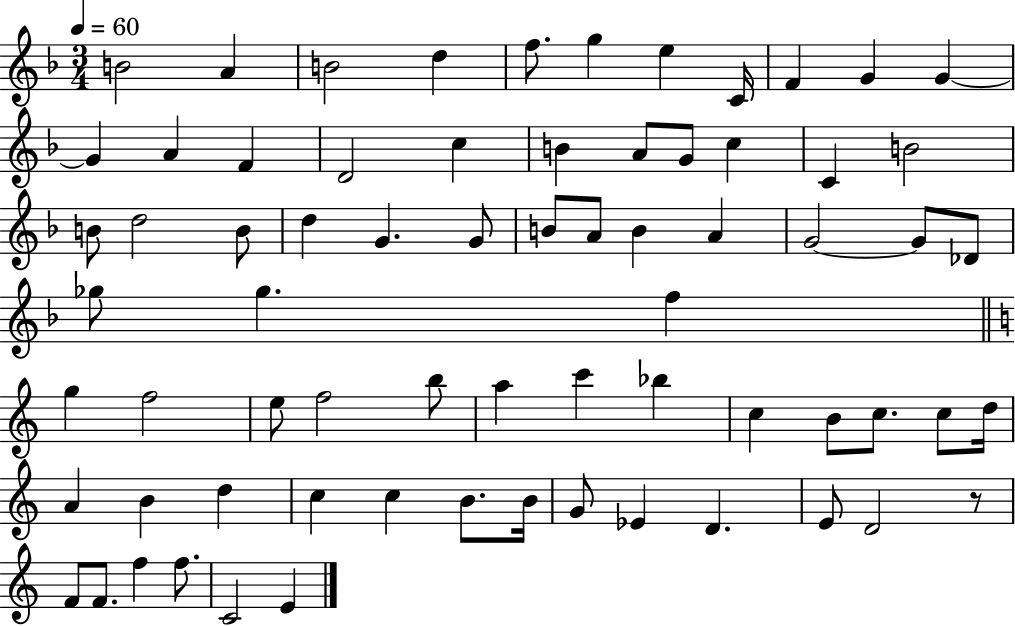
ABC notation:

X:1
T:
M:3/4
L:1/8
Q:1/4=60
K:F
=B4 A2 | =B4 d2 | f3/2 g2 e2 C/2 | F2 G2 G2- |
G2 A2 F2 | D4 c2 | =B2 A G c2 | C2 =B4 |
=B d4 =B | d2 G3 G | =B A =B2 A2 | G4- G _D |
_g _g3 f2 ||
K:C
g2 f4 | e f4 b | a2 c'2 _b2 | c2 B c3/2 c d/2 |
A2 B2 d2 | c2 c2 B3/2 B/2 | G _E2 D3 | E D4 z |
F F3/2 f2 f3/2 | C4 E2 |]